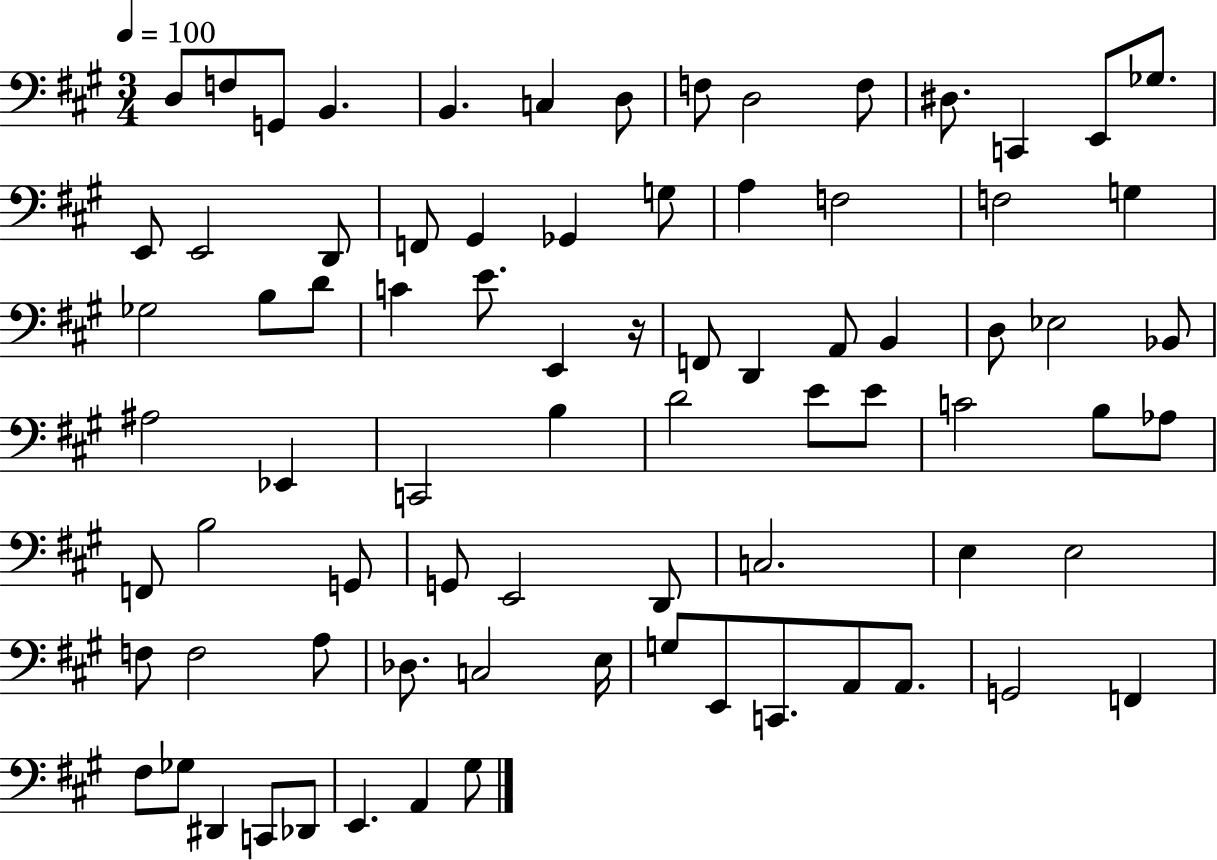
X:1
T:
M:3/4
L:1/8
Q:1/4=100
K:A clef=bass
D, =F, =G,, B,,3 | B,,3 =C,2 D, | =F, D,4 =F, | ^D,3/2 =C,,2 E,, _G,3/2 |
E,, E,,4 D,, | =F,, G,,2 _G,,2 =G, | A,2 =F,4 | =F,4 =G,2 |
_G,4 B, D | =C2 E3/2 E,,2 z/2 | =F,, D,,2 A,, B,,2 | D, _E,4 _B,, |
^A,4 _E,,2 | =C,,4 B,2 | D4 E E | =C4 B, _A, |
=F,, B,4 =G,, | =G,, E,,4 D,, | =C,6 | E,2 E,4 |
=F, =F,4 A, | _D,3/2 =C,4 E,/2 | =G, E,, =C,,3/2 A,, A,,3/2 | =G,,4 =F,,2 |
F, _G, ^D,,2 =C,, _D,, | E,,3 A,,2 G, |]